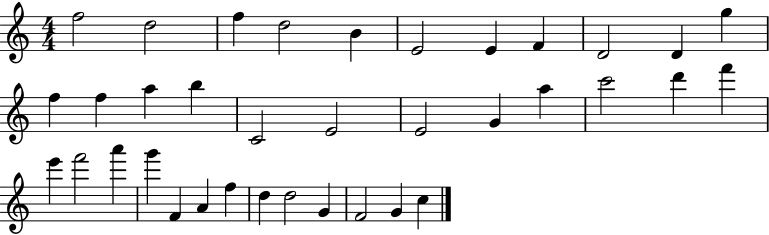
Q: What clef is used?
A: treble